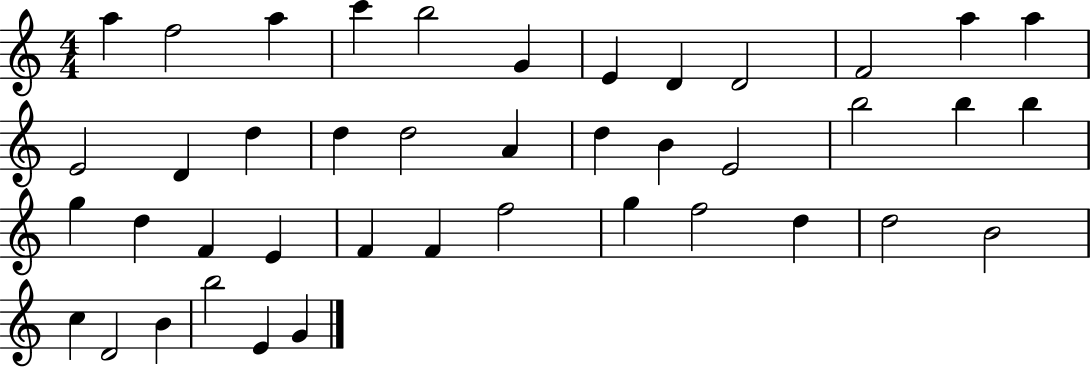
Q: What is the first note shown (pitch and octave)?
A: A5